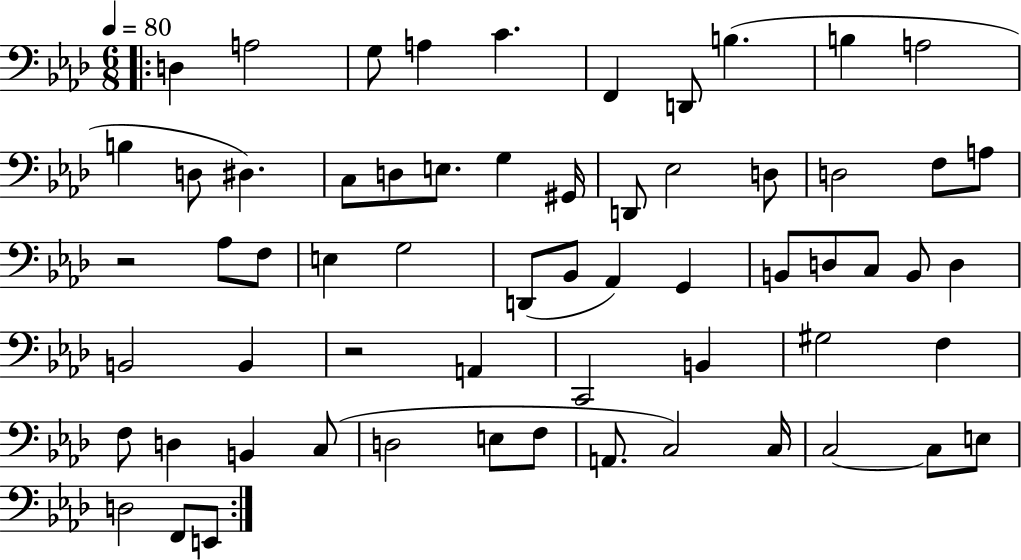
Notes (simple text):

D3/q A3/h G3/e A3/q C4/q. F2/q D2/e B3/q. B3/q A3/h B3/q D3/e D#3/q. C3/e D3/e E3/e. G3/q G#2/s D2/e Eb3/h D3/e D3/h F3/e A3/e R/h Ab3/e F3/e E3/q G3/h D2/e Bb2/e Ab2/q G2/q B2/e D3/e C3/e B2/e D3/q B2/h B2/q R/h A2/q C2/h B2/q G#3/h F3/q F3/e D3/q B2/q C3/e D3/h E3/e F3/e A2/e. C3/h C3/s C3/h C3/e E3/e D3/h F2/e E2/e